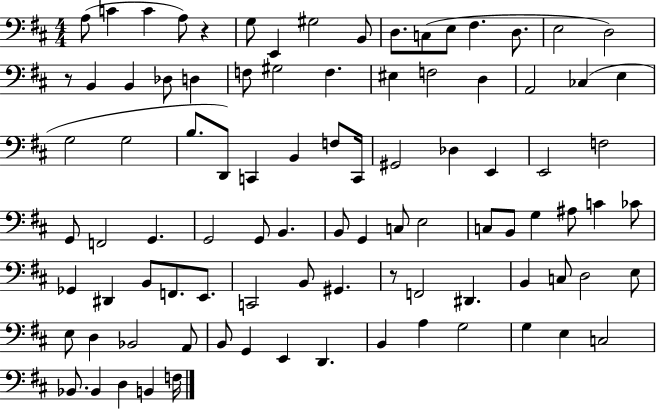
{
  \clef bass
  \numericTimeSignature
  \time 4/4
  \key d \major
  a8( c'4 c'4 a8) r4 | g8 e,4 gis2 b,8 | d8. c8( e8 fis4. d8. | e2 d2) | \break r8 b,4 b,4 des8 d4 | f8 gis2 f4. | eis4 f2 d4 | a,2 ces4( e4 | \break g2 g2 | b8. d,8) c,4 b,4 f8 c,16 | gis,2 des4 e,4 | e,2 f2 | \break g,8 f,2 g,4. | g,2 g,8 b,4. | b,8 g,4 c8 e2 | c8 b,8 g4 ais8 c'4 ces'8 | \break ges,4 dis,4 b,8 f,8. e,8. | c,2 b,8 gis,4. | r8 f,2 dis,4. | b,4 c8 d2 e8 | \break e8 d4 bes,2 a,8 | b,8 g,4 e,4 d,4. | b,4 a4 g2 | g4 e4 c2 | \break bes,8. bes,4 d4 b,4 f16 | \bar "|."
}